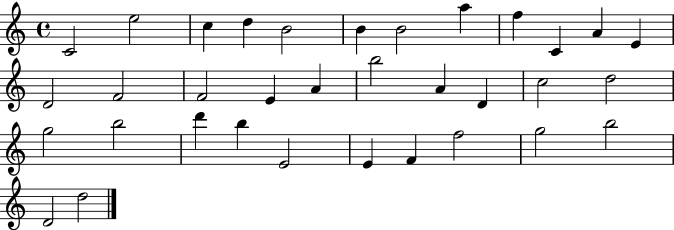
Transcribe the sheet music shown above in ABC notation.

X:1
T:
M:C
L:1/8
K:C
C4 e4 | c2 d2 B4 | B2 B4 a2 | f2 C2 A2 E2 |
D4 F4 | F4 E2 A2 | b4 A2 D2 | c4 d4 |
g4 b4 | d'2 b2 E4 | E2 F2 f4 | g4 b4 |
D4 d4 |]